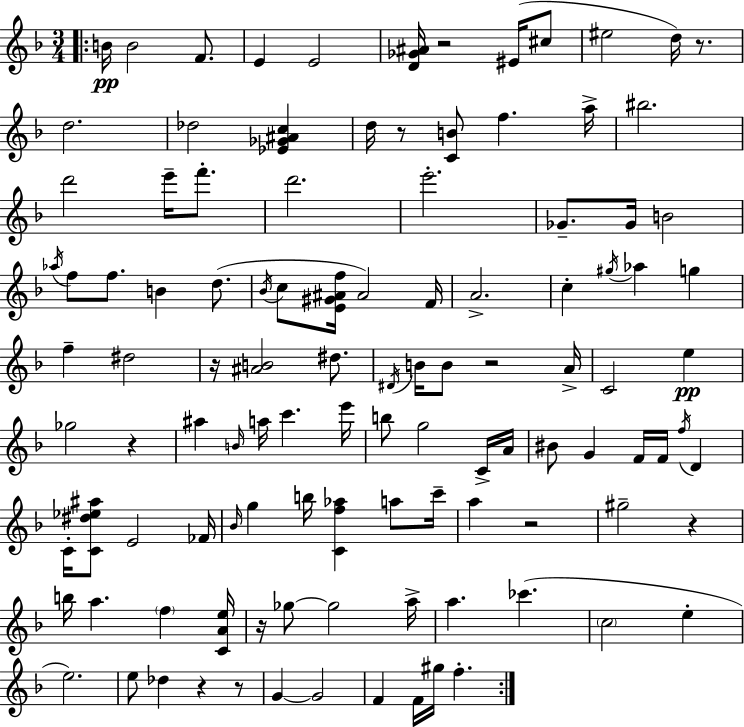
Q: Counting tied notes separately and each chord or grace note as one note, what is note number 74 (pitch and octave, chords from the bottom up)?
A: B5